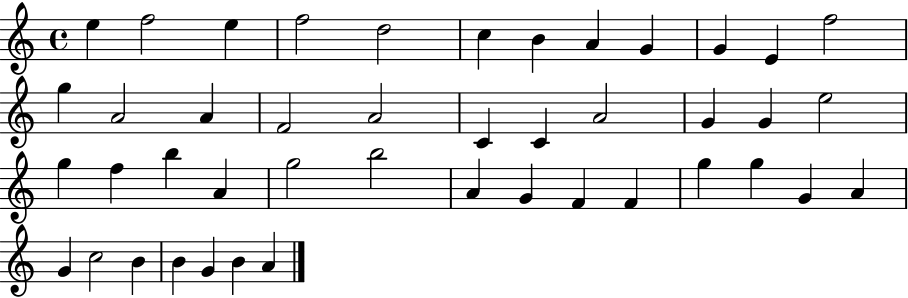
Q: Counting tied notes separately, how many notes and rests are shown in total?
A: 44